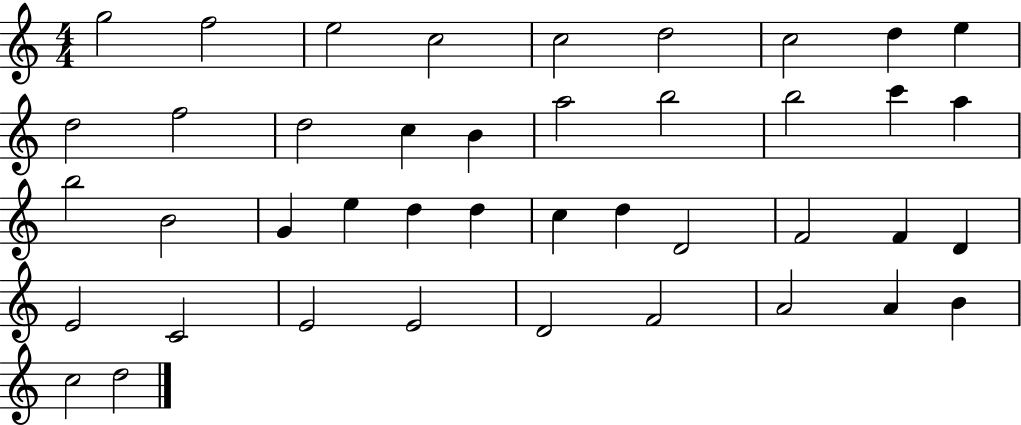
G5/h F5/h E5/h C5/h C5/h D5/h C5/h D5/q E5/q D5/h F5/h D5/h C5/q B4/q A5/h B5/h B5/h C6/q A5/q B5/h B4/h G4/q E5/q D5/q D5/q C5/q D5/q D4/h F4/h F4/q D4/q E4/h C4/h E4/h E4/h D4/h F4/h A4/h A4/q B4/q C5/h D5/h